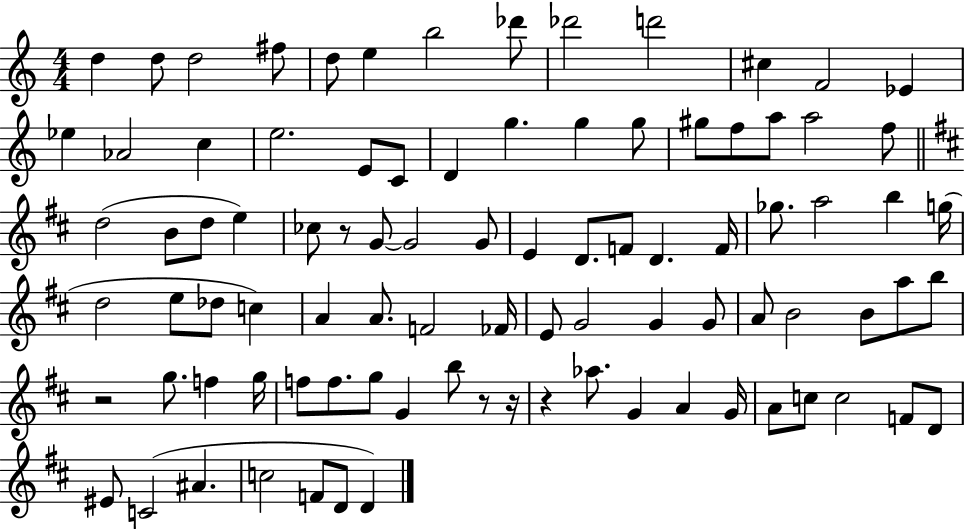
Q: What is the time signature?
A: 4/4